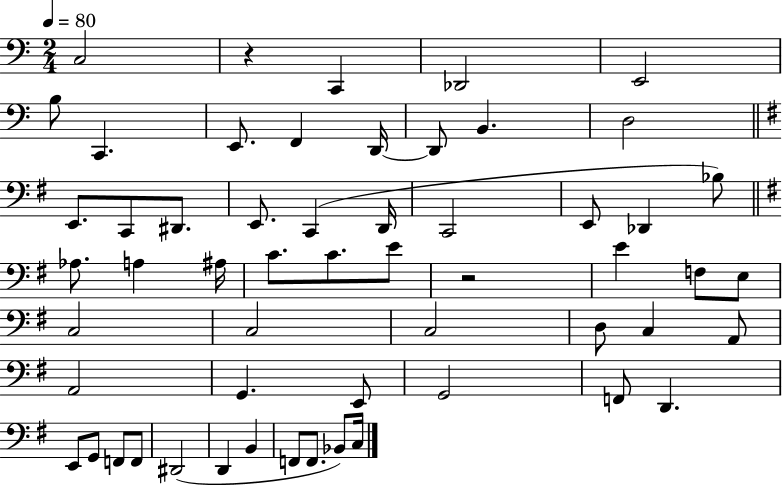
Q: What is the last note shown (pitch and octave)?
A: C3